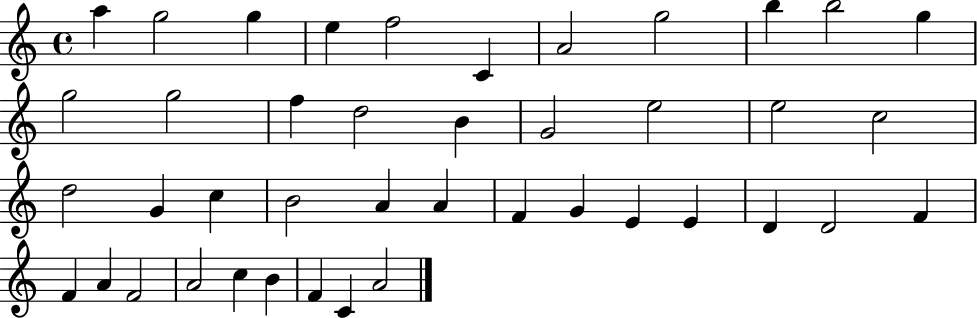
X:1
T:
M:C
L:1/8
K:C
a2 g4 g2 | e2 f4 C2 | A4 g4 | b2 b4 g2 |
g4 g4 | f2 d4 B2 | G4 e4 | e4 c4 |
d4 G2 c2 | B4 A2 A2 | F2 G2 E2 E2 | D2 D4 F2 |
F2 A2 F4 | A4 c2 B2 | F2 C2 A4 |]